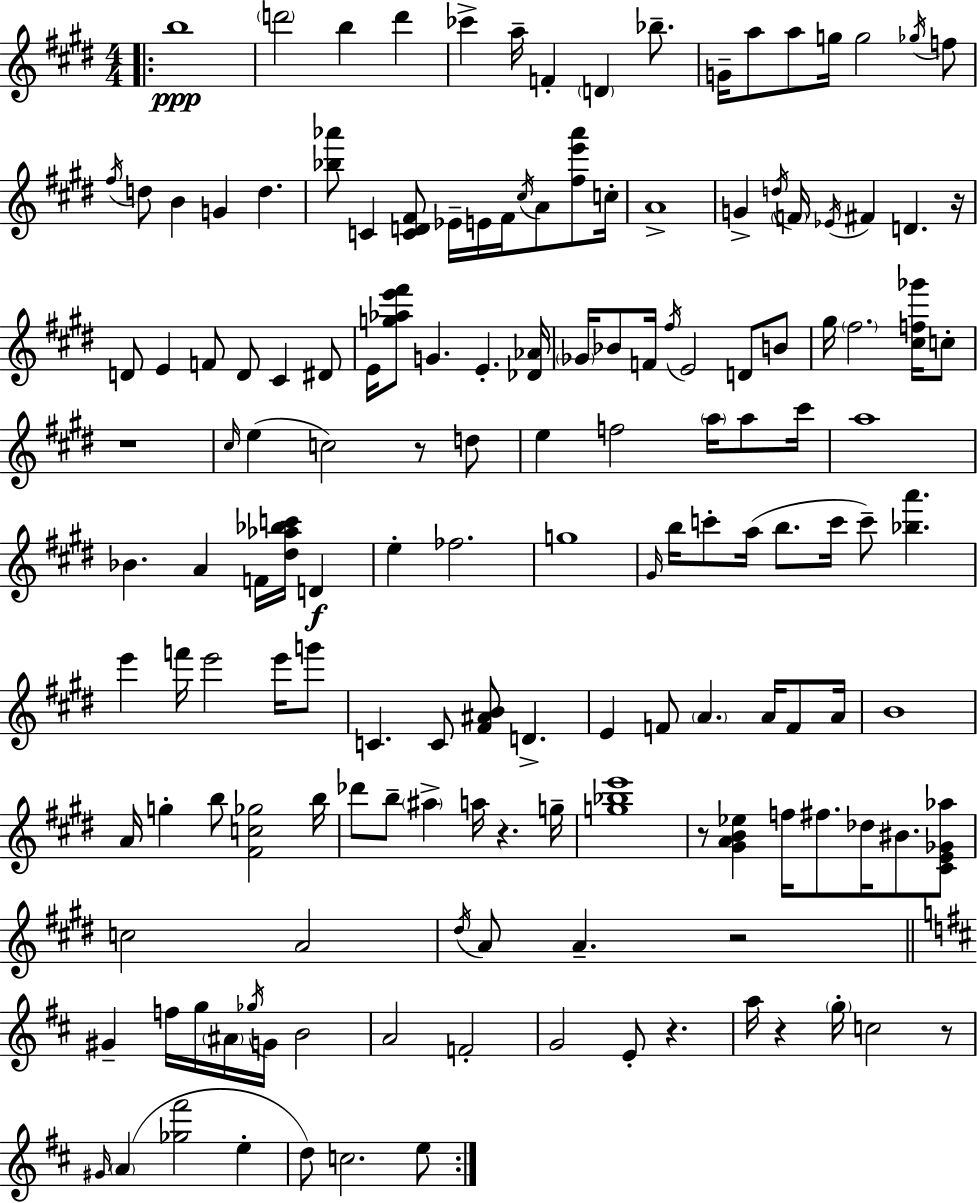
B5/w D6/h B5/q D6/q Cb6/q A5/s F4/q D4/q Bb5/e. G4/s A5/e A5/e G5/s G5/h {Gb5/s} F5/e {F#5/s} D5/e B4/q G4/q D5/q. [Bb5,Ab6]/e C4/q [C4,D4,F#4]/e Eb4/s E4/s F#4/s {C#5/s} A4/e [F#5,E6,Ab6]/e C5/s A4/w G4/q {D5/s} F4/s {Eb4/s} F#4/q D4/q. R/s D4/e E4/q F4/e D4/e C#4/q D#4/e E4/s [G5,Ab5,E6,F#6]/e G4/q. E4/q. [Db4,Ab4]/s Gb4/s Bb4/e F4/s {F#5/s} E4/h D4/e B4/e G#5/s F#5/h. [C#5,F5,Gb6]/s C5/e R/w {C#5/s} E5/q C5/h R/e D5/e E5/q F5/h A5/s A5/e C#6/s A5/w Bb4/q. A4/q F4/s [D#5,Ab5,Bb5,C6]/s D4/q E5/q Fb5/h. G5/w {G#4/s} B5/s C6/e A5/s B5/e. C6/s C6/e [Bb5,A6]/q. E6/q F6/s E6/h E6/s G6/e C4/q. C4/e [F#4,A#4,B4]/e D4/q. E4/q F4/e A4/q. A4/s F4/e A4/s B4/w A4/s G5/q B5/e [F#4,C5,Gb5]/h B5/s Db6/e B5/e A#5/q A5/s R/q. G5/s [G5,Bb5,E6]/w R/e [G#4,A4,B4,Eb5]/q F5/s F#5/e. Db5/s B#4/e. [C#4,E4,Gb4,Ab5]/e C5/h A4/h {D#5/s} A4/e A4/q. R/h G#4/q F5/s G5/s A#4/s {Gb5/s} G4/s B4/h A4/h F4/h G4/h E4/e R/q. A5/s R/q G5/s C5/h R/e {G#4/s} A4/q [Gb5,F#6]/h E5/q D5/e C5/h. E5/e